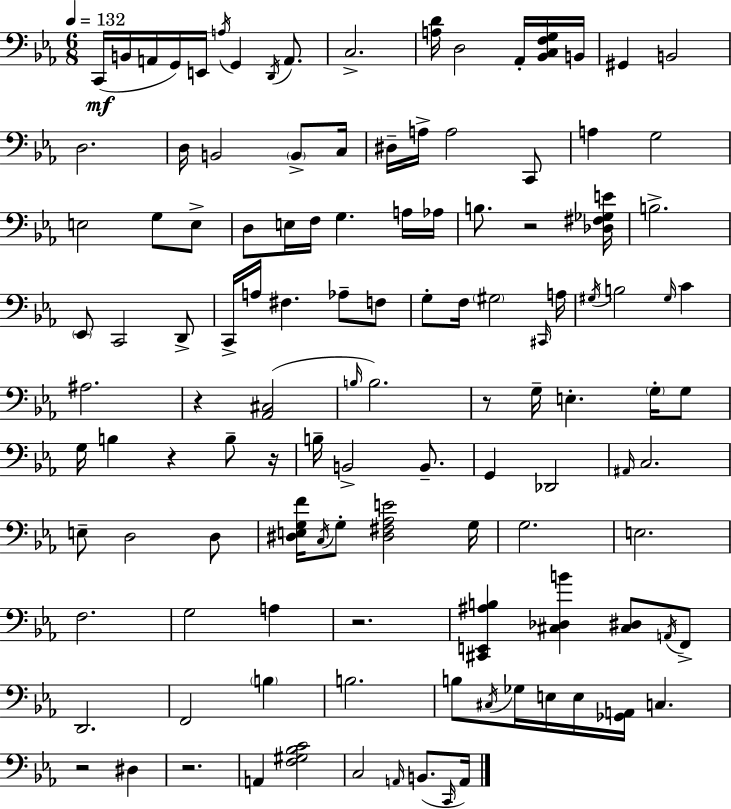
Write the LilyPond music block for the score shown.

{
  \clef bass
  \numericTimeSignature
  \time 6/8
  \key ees \major
  \tempo 4 = 132
  c,16(\mf b,16 a,16 g,16) e,16 \acciaccatura { a16 } g,4 \acciaccatura { d,16 } a,8. | c2.-> | <a d'>16 d2 aes,16-. <bes, c f g>16 b,16 | gis,4 b,2 | \break d2. | d16 b,2 \parenthesize b,8-> c16 | dis16-- a16-> a2 c,8 | a4 g2 | \break e2 g8 e8-> | d8 e16 f16 g4. a16 aes16 | b8. r2 <des fis ges e'>16 | b2.-> | \break \parenthesize ees,8 c,2 d,8-> | c,16-> a16 fis4. aes8-- f8 | g8-. f16 \parenthesize gis2 \grace { cis,16 } a16 | \acciaccatura { gis16 } b2 \grace { gis16 } c'4 | \break ais2. | r4 <aes, cis>2( | \grace { b16 } b2.) | r8 g16-- e4.-. \parenthesize g16-. g8 | \break g16 b4 r4 b8-- r16 | b16-- b,2-> b,8.-- | g,4 des,2 | \grace { ais,16 } c2. | \break e8-- d2 d8 | <dis e g f'>16 \acciaccatura { c16 } g8-. <dis fis aes e'>2 g16 | g2. | e2. | \break f2. | g2 a4 | r2. | <cis, e, ais b>4 <cis des b'>4 <cis dis>8 \acciaccatura { a,16 } f,8-> | \break d,2. | f,2 \parenthesize b4 | b2. | b8 \acciaccatura { cis16 } ges16 e16 e16 <ges, a,>16 c4. | \break r2 dis4 | r2. | a,4 <f gis bes c'>2 | c2 \grace { a,16 } b,8.( \grace { c,16 } a,16) | \break \bar "|."
}